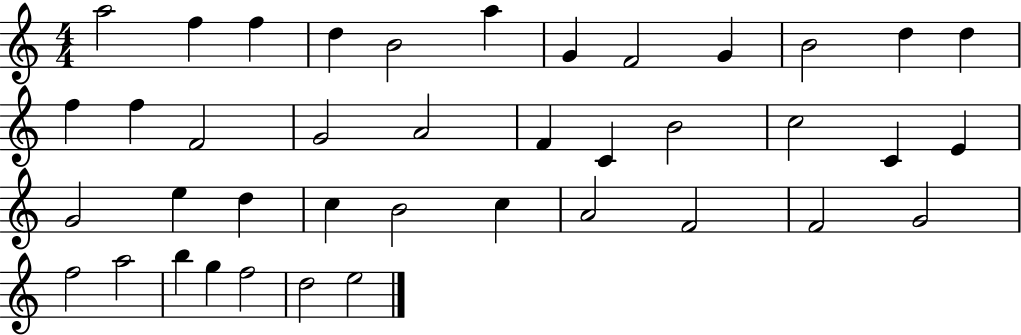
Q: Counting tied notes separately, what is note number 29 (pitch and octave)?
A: C5